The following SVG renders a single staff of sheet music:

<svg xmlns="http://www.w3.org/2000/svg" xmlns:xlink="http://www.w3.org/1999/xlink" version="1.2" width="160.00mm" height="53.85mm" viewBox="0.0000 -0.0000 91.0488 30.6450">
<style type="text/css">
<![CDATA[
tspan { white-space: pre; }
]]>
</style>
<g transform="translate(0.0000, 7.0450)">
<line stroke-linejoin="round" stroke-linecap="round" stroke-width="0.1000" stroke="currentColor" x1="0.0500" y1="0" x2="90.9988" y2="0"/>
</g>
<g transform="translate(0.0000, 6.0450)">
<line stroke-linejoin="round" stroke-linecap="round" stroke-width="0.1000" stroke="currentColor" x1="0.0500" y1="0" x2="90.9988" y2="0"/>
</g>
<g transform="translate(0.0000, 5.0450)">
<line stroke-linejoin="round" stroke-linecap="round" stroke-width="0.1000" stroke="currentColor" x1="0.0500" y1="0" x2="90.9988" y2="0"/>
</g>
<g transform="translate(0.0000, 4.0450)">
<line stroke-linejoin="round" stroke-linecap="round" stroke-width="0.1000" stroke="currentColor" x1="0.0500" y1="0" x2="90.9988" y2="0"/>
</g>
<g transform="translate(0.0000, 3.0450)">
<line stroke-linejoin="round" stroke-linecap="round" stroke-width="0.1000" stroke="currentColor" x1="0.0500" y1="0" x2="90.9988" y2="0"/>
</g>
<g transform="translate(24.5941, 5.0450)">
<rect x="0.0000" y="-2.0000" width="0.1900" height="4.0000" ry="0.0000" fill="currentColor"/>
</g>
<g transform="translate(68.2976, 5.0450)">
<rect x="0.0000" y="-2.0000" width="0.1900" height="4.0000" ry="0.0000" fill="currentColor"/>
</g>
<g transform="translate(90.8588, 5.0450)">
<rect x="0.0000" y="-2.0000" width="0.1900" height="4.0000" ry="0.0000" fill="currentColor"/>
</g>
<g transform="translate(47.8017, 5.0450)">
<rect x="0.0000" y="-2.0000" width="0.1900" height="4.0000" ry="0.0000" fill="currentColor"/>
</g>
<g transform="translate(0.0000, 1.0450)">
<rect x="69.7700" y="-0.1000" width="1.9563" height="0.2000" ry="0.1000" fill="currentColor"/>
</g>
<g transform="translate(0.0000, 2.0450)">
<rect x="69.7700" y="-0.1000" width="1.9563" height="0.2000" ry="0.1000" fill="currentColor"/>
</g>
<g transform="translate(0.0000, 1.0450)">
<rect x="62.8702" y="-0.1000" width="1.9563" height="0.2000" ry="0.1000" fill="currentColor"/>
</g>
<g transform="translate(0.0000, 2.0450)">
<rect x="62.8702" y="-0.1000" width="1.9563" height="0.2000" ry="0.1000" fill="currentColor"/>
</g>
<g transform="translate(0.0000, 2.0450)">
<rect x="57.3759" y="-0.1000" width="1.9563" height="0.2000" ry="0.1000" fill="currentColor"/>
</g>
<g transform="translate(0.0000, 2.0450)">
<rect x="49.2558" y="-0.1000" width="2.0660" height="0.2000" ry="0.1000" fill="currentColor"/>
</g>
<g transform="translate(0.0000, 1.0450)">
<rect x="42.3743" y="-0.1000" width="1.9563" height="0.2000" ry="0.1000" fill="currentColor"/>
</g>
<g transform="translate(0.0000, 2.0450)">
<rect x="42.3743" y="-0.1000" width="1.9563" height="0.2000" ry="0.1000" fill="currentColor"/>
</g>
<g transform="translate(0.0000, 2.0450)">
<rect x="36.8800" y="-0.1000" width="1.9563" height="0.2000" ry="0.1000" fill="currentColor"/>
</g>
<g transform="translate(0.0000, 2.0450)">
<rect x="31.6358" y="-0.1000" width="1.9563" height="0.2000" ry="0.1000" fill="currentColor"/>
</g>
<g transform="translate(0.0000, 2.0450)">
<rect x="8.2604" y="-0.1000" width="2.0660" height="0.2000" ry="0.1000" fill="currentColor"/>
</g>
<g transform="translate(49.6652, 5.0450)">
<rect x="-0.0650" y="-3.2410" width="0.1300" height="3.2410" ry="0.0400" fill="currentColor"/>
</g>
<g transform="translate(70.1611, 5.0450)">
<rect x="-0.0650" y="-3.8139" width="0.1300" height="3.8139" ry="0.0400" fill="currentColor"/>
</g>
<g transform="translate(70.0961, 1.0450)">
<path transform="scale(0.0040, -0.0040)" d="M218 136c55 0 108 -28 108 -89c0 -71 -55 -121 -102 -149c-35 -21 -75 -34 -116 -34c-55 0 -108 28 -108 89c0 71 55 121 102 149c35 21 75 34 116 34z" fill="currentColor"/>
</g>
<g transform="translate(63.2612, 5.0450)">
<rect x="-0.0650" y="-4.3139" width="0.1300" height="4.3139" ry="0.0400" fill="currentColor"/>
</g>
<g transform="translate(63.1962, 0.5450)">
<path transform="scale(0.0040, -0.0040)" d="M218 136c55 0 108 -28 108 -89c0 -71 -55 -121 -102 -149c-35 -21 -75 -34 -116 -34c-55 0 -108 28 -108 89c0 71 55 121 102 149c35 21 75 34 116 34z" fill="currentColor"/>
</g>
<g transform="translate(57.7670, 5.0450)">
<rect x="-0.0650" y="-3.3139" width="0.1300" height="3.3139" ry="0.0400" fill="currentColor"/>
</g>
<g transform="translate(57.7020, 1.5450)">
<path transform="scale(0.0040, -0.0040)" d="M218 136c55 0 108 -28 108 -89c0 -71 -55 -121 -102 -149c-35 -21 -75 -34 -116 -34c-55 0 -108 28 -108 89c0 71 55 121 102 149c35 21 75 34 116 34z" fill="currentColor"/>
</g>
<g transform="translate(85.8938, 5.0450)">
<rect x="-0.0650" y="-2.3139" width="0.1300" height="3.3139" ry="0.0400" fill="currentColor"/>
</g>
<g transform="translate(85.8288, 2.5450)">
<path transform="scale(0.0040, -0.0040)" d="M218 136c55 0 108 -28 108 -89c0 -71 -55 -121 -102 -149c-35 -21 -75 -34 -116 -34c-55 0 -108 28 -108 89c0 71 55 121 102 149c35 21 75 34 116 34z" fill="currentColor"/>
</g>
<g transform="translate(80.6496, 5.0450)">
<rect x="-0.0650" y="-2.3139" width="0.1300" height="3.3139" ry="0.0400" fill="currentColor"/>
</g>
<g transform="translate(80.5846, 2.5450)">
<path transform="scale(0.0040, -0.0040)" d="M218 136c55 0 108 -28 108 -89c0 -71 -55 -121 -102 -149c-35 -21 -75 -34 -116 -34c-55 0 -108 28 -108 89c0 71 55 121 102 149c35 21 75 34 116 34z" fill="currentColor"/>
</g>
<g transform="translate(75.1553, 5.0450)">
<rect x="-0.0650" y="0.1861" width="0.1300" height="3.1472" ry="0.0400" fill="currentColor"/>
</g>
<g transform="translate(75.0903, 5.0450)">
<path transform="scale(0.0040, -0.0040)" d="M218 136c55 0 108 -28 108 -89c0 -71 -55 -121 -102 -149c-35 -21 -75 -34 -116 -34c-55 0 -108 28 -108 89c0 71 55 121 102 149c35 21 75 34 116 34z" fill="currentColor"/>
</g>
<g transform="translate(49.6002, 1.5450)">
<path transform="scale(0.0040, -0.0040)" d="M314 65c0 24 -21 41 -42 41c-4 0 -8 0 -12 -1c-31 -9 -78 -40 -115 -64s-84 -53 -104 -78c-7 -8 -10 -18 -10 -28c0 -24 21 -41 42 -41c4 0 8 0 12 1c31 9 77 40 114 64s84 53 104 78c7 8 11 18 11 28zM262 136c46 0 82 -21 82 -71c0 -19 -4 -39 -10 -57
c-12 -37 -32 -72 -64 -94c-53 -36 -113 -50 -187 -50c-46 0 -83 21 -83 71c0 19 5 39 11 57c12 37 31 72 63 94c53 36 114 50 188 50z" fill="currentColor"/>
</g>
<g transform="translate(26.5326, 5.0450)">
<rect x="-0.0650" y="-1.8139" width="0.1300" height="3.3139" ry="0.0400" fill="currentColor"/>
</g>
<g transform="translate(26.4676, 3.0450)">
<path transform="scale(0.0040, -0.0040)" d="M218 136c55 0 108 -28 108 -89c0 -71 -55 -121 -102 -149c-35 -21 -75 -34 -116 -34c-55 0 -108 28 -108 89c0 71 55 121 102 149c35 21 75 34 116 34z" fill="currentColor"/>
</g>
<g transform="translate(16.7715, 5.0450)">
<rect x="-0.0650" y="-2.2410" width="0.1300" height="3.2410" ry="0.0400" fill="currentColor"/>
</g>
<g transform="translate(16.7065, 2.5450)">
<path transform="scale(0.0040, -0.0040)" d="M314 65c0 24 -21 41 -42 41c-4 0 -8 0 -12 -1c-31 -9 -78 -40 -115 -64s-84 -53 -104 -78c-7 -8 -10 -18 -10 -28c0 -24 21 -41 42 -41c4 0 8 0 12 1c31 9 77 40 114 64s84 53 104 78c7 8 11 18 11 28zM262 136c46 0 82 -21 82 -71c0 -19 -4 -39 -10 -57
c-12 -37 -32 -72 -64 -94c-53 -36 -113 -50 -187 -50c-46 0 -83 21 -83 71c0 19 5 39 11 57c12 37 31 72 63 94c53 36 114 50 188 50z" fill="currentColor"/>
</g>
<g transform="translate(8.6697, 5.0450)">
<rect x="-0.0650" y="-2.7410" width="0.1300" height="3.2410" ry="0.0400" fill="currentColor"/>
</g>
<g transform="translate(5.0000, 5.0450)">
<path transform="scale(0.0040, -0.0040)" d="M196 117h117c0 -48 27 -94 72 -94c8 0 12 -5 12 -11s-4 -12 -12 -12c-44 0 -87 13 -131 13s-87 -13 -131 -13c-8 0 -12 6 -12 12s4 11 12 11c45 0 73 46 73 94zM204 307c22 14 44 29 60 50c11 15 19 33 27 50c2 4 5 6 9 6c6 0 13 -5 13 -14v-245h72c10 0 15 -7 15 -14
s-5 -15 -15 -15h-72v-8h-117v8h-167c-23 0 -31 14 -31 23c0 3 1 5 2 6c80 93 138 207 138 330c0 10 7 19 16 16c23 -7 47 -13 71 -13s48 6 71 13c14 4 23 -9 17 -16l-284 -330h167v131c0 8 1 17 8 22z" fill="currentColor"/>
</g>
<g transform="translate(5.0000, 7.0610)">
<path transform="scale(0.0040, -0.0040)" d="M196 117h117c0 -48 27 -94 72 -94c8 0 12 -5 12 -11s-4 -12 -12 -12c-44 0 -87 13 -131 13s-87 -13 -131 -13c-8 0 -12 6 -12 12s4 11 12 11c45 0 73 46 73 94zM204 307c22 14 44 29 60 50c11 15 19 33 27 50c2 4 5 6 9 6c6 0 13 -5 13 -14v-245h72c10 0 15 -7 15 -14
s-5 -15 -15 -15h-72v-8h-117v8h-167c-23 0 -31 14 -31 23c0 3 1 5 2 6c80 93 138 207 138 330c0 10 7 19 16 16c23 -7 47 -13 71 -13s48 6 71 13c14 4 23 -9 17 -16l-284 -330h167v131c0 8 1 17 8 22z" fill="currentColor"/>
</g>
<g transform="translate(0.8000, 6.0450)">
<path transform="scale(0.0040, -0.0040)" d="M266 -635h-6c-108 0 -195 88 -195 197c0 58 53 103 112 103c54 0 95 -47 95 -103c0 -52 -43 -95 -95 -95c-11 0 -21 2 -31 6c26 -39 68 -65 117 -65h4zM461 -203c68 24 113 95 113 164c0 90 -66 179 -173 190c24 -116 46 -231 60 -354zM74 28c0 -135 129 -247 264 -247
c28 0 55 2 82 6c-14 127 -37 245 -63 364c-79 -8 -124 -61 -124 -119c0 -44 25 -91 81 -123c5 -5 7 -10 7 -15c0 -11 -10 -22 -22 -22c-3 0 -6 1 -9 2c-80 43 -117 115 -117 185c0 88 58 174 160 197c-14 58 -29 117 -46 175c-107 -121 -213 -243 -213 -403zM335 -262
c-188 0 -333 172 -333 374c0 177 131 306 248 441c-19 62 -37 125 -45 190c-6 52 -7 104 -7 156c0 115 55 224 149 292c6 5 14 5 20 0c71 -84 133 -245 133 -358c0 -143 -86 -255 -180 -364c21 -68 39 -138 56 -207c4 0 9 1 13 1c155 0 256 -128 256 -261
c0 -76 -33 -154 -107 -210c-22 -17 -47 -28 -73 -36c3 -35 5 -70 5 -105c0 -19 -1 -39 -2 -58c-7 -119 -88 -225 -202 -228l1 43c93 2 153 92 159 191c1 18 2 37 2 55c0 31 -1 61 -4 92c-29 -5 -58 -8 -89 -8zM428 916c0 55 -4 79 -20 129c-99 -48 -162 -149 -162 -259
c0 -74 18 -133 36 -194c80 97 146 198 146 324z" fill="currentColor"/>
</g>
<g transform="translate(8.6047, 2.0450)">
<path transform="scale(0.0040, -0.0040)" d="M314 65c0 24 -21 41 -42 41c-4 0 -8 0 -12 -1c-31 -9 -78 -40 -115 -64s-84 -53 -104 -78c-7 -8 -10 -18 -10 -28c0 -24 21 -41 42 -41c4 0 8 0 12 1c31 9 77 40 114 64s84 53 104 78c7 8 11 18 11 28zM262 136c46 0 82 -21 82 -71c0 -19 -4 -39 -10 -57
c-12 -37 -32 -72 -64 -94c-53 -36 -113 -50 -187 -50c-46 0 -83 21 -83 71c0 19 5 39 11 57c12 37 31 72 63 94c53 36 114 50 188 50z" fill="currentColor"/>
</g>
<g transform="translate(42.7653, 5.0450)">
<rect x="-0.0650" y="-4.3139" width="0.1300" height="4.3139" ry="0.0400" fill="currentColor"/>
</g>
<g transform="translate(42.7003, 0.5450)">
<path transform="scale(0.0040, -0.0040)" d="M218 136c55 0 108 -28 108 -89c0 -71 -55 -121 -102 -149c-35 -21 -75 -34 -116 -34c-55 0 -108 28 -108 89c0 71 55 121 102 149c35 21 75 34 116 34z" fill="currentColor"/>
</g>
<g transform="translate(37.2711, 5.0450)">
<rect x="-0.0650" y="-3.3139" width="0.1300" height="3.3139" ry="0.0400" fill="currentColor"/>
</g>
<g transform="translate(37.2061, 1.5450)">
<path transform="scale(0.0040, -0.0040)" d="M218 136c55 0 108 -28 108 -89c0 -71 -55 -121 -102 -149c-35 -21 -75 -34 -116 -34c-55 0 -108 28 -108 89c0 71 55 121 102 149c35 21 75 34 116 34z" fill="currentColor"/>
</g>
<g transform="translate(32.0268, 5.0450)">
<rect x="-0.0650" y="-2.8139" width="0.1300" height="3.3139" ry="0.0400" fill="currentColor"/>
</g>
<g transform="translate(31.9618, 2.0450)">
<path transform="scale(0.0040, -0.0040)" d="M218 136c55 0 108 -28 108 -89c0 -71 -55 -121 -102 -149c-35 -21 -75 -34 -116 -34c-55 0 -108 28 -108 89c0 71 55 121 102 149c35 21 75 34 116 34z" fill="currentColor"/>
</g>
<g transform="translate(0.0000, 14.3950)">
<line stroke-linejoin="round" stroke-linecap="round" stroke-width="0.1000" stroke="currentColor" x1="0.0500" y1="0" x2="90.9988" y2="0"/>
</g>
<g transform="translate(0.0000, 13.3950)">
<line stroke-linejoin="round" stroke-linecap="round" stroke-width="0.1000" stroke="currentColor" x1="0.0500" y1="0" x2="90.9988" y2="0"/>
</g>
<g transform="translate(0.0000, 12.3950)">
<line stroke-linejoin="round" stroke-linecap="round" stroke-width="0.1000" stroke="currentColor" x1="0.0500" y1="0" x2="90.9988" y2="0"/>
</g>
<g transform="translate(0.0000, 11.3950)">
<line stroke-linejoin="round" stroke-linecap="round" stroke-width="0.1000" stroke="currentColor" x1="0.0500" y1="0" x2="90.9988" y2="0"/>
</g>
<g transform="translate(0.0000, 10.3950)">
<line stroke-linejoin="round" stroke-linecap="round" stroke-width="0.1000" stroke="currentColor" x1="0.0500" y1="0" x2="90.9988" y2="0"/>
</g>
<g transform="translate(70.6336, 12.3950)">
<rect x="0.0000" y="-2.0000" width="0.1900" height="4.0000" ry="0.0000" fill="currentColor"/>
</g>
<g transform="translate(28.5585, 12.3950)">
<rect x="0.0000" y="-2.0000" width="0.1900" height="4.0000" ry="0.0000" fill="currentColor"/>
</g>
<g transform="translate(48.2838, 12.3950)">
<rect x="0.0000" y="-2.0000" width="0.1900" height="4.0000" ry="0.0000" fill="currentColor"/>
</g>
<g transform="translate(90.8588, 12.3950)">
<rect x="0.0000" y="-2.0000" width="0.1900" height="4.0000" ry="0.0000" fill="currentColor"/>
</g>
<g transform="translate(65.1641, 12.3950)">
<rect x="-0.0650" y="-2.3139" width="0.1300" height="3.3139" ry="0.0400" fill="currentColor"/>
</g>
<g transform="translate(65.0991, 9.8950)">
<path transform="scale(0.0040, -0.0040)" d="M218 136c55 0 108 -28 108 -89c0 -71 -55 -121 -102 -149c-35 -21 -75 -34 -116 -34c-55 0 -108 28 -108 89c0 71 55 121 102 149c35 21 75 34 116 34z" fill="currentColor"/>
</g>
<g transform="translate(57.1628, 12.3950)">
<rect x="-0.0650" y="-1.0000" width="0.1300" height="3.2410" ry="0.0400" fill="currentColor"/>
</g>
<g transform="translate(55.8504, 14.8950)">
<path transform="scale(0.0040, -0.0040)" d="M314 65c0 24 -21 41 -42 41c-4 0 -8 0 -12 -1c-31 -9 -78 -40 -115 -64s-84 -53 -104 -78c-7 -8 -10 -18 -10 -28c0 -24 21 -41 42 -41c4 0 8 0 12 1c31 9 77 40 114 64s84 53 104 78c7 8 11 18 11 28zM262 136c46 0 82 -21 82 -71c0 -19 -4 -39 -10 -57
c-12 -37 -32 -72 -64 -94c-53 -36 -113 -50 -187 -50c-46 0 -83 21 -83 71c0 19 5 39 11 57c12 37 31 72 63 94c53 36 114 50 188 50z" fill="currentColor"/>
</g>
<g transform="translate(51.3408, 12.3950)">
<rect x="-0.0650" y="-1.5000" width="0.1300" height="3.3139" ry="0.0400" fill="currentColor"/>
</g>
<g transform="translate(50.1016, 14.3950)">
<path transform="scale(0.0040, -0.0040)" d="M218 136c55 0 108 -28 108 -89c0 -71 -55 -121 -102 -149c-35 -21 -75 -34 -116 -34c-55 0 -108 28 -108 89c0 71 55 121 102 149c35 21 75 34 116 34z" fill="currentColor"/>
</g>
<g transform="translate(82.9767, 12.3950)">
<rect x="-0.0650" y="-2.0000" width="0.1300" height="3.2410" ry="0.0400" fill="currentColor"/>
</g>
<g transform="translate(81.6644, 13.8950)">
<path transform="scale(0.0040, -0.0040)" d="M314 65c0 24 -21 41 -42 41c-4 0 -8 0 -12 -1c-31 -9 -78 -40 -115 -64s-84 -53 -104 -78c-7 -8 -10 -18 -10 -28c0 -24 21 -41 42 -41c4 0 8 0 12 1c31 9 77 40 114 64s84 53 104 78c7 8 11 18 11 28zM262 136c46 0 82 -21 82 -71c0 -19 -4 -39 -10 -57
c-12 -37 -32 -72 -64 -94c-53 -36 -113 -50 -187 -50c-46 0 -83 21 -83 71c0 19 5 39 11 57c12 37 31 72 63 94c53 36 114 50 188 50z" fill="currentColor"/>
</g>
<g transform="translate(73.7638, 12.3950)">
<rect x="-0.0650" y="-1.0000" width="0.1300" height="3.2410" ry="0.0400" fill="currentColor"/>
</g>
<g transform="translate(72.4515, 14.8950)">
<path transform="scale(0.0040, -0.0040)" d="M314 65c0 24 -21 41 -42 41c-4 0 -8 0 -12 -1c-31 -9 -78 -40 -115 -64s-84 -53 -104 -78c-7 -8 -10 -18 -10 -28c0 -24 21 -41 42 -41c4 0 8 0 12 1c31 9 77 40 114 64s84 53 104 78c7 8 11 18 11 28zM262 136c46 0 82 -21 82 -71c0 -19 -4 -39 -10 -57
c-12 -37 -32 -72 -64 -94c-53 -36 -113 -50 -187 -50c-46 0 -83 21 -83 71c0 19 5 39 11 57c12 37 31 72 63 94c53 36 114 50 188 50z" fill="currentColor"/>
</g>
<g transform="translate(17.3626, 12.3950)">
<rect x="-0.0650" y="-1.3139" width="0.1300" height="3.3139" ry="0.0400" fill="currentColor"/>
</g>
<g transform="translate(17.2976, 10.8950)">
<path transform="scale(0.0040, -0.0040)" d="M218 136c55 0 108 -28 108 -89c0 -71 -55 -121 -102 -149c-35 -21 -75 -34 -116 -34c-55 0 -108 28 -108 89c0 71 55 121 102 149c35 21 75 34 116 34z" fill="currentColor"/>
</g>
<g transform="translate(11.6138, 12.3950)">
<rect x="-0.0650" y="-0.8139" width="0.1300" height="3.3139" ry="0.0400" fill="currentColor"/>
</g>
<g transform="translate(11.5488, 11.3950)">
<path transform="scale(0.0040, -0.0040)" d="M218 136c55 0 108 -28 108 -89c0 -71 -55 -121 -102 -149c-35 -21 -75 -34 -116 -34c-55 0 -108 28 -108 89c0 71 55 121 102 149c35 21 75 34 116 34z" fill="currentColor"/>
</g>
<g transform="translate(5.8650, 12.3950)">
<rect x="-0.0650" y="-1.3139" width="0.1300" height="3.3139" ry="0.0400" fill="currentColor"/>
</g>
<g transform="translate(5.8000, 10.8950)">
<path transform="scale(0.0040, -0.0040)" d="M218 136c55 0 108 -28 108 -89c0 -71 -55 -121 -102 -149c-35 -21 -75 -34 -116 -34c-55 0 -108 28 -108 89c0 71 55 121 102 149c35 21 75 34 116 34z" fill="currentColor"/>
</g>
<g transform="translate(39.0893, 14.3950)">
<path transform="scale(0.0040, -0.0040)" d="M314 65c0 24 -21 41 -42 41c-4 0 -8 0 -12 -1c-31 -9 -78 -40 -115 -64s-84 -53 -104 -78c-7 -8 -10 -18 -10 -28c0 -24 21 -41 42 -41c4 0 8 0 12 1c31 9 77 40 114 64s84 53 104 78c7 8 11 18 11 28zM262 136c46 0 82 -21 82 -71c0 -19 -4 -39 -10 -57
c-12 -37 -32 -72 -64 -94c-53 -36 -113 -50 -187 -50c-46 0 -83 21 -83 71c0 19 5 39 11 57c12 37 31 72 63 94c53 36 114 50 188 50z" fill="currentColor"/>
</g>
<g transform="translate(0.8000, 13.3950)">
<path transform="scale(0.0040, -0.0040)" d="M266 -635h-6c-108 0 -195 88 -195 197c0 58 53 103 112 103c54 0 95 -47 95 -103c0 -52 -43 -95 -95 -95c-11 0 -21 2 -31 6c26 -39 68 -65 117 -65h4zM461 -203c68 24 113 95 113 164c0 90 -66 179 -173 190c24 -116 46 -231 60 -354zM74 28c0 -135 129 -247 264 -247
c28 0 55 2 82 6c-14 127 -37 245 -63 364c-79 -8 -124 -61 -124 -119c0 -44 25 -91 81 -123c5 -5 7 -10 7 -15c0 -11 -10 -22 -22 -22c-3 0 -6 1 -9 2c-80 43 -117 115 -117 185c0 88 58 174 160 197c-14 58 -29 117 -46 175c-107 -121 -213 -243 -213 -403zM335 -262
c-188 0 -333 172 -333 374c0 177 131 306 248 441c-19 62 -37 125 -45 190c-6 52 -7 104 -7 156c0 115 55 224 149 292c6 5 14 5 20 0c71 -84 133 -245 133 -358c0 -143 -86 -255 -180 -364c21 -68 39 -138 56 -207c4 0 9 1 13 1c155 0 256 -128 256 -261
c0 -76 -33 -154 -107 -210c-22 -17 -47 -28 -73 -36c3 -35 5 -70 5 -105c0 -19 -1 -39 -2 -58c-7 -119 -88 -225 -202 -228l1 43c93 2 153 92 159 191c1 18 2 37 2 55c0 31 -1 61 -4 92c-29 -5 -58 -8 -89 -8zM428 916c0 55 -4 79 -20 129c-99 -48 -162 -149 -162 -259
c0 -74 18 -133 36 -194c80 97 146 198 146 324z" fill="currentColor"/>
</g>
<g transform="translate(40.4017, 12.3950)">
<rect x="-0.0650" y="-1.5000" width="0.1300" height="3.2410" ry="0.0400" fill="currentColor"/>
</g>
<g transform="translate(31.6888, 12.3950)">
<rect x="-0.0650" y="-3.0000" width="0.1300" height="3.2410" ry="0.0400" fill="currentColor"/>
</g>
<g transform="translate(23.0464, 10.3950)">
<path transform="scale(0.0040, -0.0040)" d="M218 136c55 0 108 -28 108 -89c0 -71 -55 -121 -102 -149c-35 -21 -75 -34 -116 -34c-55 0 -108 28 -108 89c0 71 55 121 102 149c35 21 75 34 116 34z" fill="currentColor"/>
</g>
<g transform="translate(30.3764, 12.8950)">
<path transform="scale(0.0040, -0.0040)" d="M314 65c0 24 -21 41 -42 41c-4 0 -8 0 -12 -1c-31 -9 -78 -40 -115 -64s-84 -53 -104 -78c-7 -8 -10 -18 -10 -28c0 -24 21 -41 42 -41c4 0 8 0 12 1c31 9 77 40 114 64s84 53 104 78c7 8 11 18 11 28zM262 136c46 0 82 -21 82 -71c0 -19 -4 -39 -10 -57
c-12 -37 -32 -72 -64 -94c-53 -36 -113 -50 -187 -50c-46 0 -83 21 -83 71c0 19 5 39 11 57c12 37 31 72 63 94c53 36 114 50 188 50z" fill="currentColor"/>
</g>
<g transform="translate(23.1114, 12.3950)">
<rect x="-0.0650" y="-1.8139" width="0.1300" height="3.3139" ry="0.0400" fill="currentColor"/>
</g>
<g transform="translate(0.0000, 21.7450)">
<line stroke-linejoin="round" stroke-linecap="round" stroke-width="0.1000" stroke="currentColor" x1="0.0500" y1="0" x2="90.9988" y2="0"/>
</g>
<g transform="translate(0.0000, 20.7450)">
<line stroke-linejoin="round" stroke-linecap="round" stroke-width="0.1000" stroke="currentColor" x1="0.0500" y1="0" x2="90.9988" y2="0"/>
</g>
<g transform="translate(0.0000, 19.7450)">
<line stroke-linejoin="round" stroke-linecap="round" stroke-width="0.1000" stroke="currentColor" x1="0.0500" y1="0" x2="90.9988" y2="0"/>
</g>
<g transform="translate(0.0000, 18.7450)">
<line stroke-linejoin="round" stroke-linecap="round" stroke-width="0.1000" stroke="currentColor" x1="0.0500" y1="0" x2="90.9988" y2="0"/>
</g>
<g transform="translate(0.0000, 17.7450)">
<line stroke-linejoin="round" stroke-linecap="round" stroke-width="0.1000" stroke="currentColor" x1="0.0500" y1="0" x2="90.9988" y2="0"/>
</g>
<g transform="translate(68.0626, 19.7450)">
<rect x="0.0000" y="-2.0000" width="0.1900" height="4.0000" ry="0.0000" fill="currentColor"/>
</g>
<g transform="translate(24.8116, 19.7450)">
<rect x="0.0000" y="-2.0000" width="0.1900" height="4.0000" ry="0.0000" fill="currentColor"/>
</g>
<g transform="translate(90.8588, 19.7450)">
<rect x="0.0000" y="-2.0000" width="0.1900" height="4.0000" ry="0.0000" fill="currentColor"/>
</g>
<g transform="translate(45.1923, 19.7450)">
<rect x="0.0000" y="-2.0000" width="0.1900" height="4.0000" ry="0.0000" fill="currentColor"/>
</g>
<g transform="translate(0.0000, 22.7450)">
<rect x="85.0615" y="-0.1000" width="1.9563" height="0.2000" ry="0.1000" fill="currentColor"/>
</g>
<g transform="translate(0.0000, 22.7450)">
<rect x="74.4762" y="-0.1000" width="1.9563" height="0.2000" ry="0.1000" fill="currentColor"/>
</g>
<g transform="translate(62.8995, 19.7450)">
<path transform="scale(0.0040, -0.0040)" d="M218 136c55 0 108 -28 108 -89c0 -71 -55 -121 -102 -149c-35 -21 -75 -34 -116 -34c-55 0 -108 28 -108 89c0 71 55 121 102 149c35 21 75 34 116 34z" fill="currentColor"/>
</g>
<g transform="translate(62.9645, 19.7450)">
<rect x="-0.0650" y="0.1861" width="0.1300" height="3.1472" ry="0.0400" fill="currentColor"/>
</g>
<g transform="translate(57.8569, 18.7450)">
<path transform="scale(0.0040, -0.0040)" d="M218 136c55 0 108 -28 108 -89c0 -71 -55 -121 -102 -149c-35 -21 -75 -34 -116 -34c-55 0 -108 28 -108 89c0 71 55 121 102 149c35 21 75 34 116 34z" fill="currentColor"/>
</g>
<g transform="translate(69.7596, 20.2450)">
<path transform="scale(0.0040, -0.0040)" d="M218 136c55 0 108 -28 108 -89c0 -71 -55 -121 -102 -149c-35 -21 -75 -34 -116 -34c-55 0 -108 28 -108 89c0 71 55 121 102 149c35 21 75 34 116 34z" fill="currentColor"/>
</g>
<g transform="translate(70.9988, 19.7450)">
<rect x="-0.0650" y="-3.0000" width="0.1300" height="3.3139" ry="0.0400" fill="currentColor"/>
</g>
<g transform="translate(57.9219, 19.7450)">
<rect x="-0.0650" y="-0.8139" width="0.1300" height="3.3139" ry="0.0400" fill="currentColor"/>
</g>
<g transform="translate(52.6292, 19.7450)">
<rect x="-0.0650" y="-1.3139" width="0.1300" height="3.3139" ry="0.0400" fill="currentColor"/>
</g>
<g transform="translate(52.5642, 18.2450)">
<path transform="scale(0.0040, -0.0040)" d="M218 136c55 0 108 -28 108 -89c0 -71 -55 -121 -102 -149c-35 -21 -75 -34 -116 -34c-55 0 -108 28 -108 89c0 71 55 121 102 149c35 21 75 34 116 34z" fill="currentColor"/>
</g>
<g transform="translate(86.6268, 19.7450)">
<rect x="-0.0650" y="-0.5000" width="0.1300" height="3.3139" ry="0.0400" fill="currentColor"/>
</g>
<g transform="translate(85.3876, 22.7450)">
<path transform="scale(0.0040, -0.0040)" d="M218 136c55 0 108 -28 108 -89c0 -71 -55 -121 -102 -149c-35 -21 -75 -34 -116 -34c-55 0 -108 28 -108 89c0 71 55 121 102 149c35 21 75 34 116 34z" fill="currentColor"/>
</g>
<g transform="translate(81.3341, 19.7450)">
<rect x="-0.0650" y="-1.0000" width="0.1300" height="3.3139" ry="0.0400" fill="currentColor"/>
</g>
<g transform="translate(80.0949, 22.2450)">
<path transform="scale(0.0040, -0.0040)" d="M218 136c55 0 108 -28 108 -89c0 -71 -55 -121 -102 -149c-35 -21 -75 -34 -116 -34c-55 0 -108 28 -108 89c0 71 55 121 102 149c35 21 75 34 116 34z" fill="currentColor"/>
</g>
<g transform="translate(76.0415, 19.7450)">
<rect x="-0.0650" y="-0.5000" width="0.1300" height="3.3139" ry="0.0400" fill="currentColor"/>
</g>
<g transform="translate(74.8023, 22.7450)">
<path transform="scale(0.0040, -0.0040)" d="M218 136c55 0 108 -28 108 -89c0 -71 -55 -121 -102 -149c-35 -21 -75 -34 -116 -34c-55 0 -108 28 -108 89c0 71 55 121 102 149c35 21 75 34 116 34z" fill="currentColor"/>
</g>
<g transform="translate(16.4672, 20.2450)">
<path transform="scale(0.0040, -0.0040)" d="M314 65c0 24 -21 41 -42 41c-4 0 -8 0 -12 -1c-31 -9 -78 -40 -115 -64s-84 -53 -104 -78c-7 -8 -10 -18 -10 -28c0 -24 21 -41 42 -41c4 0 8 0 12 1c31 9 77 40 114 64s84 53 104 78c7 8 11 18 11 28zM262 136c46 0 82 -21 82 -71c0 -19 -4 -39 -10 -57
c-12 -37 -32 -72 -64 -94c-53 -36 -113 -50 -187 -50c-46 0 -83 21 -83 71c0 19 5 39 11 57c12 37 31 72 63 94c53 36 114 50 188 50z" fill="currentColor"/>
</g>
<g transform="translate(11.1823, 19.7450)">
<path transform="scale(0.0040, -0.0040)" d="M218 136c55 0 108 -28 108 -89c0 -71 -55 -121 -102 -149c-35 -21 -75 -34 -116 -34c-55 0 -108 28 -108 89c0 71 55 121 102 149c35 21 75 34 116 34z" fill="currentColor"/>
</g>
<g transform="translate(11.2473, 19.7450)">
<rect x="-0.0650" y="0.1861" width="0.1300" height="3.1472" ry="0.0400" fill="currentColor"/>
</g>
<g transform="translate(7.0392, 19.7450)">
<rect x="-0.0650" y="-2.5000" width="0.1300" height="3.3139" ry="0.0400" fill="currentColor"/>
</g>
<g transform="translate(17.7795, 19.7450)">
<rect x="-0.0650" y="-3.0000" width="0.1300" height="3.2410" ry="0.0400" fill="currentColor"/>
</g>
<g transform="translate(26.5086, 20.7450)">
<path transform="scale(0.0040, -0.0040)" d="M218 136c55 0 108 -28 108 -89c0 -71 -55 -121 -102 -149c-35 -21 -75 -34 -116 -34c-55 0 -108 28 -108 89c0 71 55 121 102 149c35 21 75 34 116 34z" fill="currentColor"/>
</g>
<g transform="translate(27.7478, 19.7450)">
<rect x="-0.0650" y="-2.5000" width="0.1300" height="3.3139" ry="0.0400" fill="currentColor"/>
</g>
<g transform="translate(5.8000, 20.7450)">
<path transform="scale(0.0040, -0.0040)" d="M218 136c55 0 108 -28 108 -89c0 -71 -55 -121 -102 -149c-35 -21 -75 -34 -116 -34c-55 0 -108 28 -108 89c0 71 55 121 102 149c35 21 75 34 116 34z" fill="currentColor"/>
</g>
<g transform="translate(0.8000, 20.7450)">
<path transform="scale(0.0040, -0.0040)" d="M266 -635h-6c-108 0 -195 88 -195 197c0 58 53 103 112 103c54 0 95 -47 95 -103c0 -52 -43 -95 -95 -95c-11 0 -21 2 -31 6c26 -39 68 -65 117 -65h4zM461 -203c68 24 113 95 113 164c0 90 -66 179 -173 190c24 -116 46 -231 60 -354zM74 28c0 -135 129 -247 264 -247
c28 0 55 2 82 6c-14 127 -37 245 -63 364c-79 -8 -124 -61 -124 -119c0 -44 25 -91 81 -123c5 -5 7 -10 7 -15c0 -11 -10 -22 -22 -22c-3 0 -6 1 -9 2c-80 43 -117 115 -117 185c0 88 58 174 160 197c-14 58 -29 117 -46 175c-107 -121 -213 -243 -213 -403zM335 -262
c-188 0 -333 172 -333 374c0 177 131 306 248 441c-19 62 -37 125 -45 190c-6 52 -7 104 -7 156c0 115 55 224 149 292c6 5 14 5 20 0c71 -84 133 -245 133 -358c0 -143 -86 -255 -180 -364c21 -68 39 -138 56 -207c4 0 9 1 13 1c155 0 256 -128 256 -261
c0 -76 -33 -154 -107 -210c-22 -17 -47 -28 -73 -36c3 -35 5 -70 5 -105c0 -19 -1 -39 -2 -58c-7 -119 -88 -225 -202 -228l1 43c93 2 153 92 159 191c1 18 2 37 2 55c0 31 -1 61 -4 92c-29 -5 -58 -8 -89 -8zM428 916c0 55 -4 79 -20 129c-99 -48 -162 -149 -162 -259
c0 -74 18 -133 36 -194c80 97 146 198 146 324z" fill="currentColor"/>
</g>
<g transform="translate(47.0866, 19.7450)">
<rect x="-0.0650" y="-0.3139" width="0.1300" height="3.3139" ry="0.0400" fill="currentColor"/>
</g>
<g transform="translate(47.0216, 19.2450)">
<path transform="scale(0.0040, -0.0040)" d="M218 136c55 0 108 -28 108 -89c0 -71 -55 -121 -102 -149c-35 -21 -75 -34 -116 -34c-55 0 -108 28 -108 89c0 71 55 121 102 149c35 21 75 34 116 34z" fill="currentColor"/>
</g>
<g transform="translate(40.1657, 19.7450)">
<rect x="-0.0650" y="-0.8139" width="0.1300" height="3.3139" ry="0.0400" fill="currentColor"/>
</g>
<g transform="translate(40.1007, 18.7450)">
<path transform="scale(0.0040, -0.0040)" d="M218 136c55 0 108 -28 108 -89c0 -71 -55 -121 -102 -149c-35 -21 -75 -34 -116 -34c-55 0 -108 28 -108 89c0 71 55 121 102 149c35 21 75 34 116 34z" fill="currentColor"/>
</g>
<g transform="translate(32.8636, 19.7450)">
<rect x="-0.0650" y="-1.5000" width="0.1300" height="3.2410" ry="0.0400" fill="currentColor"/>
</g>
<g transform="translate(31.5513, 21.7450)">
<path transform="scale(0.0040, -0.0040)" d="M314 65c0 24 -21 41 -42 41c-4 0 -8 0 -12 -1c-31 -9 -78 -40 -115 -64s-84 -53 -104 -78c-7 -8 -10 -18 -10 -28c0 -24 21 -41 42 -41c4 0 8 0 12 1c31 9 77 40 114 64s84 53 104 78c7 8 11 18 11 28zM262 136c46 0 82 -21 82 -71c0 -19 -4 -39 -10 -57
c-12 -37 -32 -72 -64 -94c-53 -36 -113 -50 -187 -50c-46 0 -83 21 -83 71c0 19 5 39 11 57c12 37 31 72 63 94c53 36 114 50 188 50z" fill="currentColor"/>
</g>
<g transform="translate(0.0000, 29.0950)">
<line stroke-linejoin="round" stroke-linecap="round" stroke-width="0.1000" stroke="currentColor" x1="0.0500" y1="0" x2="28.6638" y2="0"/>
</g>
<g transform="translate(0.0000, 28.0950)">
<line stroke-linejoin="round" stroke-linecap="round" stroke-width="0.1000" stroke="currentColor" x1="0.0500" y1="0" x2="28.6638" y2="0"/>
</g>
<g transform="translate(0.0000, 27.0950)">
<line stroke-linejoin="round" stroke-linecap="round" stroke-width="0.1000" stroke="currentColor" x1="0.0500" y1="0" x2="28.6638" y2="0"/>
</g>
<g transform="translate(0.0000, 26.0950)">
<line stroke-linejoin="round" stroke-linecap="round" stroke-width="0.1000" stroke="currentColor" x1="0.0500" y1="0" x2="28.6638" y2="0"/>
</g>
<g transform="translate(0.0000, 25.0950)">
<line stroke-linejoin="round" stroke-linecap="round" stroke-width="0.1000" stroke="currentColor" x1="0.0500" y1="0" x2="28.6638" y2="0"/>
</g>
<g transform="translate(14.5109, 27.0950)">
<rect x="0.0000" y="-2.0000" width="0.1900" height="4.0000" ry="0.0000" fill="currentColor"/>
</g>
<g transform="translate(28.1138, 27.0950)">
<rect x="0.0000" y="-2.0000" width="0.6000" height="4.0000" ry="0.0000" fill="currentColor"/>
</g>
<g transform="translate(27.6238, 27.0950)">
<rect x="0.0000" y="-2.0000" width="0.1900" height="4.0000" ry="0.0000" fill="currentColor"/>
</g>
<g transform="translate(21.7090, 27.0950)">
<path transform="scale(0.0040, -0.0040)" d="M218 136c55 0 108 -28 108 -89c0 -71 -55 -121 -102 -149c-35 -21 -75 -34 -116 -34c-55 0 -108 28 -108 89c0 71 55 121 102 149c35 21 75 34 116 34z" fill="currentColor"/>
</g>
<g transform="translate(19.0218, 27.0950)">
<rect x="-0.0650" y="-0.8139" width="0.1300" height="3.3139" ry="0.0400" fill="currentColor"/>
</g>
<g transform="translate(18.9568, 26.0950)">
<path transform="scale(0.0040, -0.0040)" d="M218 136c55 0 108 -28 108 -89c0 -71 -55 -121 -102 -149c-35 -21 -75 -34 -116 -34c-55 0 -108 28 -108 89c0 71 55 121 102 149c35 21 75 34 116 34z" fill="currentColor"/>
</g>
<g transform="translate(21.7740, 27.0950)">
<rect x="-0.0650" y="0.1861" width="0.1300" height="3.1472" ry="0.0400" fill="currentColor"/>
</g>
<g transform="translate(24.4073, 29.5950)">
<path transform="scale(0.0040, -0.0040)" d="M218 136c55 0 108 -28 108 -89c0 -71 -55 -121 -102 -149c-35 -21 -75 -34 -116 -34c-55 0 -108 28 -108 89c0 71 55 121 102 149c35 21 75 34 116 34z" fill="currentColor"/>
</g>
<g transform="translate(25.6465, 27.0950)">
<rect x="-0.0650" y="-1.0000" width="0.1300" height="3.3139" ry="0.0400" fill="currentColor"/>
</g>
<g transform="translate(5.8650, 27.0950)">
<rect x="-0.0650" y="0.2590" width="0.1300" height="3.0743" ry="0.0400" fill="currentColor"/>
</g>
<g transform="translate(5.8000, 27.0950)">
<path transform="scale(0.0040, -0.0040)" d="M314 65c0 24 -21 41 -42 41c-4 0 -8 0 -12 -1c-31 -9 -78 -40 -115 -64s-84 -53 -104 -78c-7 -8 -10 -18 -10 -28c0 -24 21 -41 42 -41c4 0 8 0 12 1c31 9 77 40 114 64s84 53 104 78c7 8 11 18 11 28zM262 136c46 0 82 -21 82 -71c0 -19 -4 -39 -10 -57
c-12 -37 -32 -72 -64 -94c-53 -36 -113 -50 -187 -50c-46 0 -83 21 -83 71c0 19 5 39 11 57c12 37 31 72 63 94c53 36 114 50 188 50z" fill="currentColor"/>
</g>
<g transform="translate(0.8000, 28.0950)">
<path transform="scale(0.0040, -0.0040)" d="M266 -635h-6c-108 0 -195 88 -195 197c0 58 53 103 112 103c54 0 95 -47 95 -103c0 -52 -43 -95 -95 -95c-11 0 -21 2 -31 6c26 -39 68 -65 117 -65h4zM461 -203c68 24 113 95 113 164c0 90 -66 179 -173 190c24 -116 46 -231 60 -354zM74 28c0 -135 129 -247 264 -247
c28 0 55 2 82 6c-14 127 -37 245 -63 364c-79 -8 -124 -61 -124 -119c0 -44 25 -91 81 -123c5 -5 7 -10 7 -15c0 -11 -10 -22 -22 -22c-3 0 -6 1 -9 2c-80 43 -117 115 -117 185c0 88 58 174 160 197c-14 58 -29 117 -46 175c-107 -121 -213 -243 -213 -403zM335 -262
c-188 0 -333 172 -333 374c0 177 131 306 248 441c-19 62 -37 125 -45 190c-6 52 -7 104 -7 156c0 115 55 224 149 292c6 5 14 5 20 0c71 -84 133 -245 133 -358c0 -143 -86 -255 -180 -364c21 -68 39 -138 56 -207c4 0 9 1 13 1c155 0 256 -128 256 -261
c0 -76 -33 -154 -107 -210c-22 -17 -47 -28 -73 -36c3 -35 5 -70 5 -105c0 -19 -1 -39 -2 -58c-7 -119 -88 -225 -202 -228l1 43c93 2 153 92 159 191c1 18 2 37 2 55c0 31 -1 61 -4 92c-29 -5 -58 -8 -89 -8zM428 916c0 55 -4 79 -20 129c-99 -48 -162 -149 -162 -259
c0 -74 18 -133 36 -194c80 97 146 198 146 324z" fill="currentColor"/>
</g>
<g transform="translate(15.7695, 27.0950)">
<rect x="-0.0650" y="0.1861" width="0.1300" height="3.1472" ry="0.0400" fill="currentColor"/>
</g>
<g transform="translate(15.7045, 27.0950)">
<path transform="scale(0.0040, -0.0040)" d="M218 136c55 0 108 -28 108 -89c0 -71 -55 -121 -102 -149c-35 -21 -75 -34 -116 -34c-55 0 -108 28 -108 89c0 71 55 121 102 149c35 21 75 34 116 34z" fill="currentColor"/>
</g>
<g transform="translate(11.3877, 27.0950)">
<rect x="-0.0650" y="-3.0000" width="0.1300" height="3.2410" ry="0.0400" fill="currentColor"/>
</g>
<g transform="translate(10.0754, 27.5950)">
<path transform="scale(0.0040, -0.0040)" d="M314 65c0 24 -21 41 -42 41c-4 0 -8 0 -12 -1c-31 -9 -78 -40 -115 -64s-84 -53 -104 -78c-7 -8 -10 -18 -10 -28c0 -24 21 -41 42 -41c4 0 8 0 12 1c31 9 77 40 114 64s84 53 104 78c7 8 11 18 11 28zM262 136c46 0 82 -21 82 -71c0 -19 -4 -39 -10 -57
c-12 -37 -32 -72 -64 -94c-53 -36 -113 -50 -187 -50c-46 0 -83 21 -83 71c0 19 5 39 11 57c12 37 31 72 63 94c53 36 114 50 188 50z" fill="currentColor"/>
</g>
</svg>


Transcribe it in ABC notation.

X:1
T:
M:4/4
L:1/8
K:C
a4 g4 | f2 a2 b2 d'2 | b4 b2 d'2 | c'2 B2 g2 g2 |
e2 d2 e2 f2 | A4 E4 | E2 D4 g2 | D4 F4 |
G2 B2 A4 | G2 E4 d2 | c2 e2 d2 B2 | A2 C2 D2 C2 |
B4 A4 | B2 d2 B2 D2 |]